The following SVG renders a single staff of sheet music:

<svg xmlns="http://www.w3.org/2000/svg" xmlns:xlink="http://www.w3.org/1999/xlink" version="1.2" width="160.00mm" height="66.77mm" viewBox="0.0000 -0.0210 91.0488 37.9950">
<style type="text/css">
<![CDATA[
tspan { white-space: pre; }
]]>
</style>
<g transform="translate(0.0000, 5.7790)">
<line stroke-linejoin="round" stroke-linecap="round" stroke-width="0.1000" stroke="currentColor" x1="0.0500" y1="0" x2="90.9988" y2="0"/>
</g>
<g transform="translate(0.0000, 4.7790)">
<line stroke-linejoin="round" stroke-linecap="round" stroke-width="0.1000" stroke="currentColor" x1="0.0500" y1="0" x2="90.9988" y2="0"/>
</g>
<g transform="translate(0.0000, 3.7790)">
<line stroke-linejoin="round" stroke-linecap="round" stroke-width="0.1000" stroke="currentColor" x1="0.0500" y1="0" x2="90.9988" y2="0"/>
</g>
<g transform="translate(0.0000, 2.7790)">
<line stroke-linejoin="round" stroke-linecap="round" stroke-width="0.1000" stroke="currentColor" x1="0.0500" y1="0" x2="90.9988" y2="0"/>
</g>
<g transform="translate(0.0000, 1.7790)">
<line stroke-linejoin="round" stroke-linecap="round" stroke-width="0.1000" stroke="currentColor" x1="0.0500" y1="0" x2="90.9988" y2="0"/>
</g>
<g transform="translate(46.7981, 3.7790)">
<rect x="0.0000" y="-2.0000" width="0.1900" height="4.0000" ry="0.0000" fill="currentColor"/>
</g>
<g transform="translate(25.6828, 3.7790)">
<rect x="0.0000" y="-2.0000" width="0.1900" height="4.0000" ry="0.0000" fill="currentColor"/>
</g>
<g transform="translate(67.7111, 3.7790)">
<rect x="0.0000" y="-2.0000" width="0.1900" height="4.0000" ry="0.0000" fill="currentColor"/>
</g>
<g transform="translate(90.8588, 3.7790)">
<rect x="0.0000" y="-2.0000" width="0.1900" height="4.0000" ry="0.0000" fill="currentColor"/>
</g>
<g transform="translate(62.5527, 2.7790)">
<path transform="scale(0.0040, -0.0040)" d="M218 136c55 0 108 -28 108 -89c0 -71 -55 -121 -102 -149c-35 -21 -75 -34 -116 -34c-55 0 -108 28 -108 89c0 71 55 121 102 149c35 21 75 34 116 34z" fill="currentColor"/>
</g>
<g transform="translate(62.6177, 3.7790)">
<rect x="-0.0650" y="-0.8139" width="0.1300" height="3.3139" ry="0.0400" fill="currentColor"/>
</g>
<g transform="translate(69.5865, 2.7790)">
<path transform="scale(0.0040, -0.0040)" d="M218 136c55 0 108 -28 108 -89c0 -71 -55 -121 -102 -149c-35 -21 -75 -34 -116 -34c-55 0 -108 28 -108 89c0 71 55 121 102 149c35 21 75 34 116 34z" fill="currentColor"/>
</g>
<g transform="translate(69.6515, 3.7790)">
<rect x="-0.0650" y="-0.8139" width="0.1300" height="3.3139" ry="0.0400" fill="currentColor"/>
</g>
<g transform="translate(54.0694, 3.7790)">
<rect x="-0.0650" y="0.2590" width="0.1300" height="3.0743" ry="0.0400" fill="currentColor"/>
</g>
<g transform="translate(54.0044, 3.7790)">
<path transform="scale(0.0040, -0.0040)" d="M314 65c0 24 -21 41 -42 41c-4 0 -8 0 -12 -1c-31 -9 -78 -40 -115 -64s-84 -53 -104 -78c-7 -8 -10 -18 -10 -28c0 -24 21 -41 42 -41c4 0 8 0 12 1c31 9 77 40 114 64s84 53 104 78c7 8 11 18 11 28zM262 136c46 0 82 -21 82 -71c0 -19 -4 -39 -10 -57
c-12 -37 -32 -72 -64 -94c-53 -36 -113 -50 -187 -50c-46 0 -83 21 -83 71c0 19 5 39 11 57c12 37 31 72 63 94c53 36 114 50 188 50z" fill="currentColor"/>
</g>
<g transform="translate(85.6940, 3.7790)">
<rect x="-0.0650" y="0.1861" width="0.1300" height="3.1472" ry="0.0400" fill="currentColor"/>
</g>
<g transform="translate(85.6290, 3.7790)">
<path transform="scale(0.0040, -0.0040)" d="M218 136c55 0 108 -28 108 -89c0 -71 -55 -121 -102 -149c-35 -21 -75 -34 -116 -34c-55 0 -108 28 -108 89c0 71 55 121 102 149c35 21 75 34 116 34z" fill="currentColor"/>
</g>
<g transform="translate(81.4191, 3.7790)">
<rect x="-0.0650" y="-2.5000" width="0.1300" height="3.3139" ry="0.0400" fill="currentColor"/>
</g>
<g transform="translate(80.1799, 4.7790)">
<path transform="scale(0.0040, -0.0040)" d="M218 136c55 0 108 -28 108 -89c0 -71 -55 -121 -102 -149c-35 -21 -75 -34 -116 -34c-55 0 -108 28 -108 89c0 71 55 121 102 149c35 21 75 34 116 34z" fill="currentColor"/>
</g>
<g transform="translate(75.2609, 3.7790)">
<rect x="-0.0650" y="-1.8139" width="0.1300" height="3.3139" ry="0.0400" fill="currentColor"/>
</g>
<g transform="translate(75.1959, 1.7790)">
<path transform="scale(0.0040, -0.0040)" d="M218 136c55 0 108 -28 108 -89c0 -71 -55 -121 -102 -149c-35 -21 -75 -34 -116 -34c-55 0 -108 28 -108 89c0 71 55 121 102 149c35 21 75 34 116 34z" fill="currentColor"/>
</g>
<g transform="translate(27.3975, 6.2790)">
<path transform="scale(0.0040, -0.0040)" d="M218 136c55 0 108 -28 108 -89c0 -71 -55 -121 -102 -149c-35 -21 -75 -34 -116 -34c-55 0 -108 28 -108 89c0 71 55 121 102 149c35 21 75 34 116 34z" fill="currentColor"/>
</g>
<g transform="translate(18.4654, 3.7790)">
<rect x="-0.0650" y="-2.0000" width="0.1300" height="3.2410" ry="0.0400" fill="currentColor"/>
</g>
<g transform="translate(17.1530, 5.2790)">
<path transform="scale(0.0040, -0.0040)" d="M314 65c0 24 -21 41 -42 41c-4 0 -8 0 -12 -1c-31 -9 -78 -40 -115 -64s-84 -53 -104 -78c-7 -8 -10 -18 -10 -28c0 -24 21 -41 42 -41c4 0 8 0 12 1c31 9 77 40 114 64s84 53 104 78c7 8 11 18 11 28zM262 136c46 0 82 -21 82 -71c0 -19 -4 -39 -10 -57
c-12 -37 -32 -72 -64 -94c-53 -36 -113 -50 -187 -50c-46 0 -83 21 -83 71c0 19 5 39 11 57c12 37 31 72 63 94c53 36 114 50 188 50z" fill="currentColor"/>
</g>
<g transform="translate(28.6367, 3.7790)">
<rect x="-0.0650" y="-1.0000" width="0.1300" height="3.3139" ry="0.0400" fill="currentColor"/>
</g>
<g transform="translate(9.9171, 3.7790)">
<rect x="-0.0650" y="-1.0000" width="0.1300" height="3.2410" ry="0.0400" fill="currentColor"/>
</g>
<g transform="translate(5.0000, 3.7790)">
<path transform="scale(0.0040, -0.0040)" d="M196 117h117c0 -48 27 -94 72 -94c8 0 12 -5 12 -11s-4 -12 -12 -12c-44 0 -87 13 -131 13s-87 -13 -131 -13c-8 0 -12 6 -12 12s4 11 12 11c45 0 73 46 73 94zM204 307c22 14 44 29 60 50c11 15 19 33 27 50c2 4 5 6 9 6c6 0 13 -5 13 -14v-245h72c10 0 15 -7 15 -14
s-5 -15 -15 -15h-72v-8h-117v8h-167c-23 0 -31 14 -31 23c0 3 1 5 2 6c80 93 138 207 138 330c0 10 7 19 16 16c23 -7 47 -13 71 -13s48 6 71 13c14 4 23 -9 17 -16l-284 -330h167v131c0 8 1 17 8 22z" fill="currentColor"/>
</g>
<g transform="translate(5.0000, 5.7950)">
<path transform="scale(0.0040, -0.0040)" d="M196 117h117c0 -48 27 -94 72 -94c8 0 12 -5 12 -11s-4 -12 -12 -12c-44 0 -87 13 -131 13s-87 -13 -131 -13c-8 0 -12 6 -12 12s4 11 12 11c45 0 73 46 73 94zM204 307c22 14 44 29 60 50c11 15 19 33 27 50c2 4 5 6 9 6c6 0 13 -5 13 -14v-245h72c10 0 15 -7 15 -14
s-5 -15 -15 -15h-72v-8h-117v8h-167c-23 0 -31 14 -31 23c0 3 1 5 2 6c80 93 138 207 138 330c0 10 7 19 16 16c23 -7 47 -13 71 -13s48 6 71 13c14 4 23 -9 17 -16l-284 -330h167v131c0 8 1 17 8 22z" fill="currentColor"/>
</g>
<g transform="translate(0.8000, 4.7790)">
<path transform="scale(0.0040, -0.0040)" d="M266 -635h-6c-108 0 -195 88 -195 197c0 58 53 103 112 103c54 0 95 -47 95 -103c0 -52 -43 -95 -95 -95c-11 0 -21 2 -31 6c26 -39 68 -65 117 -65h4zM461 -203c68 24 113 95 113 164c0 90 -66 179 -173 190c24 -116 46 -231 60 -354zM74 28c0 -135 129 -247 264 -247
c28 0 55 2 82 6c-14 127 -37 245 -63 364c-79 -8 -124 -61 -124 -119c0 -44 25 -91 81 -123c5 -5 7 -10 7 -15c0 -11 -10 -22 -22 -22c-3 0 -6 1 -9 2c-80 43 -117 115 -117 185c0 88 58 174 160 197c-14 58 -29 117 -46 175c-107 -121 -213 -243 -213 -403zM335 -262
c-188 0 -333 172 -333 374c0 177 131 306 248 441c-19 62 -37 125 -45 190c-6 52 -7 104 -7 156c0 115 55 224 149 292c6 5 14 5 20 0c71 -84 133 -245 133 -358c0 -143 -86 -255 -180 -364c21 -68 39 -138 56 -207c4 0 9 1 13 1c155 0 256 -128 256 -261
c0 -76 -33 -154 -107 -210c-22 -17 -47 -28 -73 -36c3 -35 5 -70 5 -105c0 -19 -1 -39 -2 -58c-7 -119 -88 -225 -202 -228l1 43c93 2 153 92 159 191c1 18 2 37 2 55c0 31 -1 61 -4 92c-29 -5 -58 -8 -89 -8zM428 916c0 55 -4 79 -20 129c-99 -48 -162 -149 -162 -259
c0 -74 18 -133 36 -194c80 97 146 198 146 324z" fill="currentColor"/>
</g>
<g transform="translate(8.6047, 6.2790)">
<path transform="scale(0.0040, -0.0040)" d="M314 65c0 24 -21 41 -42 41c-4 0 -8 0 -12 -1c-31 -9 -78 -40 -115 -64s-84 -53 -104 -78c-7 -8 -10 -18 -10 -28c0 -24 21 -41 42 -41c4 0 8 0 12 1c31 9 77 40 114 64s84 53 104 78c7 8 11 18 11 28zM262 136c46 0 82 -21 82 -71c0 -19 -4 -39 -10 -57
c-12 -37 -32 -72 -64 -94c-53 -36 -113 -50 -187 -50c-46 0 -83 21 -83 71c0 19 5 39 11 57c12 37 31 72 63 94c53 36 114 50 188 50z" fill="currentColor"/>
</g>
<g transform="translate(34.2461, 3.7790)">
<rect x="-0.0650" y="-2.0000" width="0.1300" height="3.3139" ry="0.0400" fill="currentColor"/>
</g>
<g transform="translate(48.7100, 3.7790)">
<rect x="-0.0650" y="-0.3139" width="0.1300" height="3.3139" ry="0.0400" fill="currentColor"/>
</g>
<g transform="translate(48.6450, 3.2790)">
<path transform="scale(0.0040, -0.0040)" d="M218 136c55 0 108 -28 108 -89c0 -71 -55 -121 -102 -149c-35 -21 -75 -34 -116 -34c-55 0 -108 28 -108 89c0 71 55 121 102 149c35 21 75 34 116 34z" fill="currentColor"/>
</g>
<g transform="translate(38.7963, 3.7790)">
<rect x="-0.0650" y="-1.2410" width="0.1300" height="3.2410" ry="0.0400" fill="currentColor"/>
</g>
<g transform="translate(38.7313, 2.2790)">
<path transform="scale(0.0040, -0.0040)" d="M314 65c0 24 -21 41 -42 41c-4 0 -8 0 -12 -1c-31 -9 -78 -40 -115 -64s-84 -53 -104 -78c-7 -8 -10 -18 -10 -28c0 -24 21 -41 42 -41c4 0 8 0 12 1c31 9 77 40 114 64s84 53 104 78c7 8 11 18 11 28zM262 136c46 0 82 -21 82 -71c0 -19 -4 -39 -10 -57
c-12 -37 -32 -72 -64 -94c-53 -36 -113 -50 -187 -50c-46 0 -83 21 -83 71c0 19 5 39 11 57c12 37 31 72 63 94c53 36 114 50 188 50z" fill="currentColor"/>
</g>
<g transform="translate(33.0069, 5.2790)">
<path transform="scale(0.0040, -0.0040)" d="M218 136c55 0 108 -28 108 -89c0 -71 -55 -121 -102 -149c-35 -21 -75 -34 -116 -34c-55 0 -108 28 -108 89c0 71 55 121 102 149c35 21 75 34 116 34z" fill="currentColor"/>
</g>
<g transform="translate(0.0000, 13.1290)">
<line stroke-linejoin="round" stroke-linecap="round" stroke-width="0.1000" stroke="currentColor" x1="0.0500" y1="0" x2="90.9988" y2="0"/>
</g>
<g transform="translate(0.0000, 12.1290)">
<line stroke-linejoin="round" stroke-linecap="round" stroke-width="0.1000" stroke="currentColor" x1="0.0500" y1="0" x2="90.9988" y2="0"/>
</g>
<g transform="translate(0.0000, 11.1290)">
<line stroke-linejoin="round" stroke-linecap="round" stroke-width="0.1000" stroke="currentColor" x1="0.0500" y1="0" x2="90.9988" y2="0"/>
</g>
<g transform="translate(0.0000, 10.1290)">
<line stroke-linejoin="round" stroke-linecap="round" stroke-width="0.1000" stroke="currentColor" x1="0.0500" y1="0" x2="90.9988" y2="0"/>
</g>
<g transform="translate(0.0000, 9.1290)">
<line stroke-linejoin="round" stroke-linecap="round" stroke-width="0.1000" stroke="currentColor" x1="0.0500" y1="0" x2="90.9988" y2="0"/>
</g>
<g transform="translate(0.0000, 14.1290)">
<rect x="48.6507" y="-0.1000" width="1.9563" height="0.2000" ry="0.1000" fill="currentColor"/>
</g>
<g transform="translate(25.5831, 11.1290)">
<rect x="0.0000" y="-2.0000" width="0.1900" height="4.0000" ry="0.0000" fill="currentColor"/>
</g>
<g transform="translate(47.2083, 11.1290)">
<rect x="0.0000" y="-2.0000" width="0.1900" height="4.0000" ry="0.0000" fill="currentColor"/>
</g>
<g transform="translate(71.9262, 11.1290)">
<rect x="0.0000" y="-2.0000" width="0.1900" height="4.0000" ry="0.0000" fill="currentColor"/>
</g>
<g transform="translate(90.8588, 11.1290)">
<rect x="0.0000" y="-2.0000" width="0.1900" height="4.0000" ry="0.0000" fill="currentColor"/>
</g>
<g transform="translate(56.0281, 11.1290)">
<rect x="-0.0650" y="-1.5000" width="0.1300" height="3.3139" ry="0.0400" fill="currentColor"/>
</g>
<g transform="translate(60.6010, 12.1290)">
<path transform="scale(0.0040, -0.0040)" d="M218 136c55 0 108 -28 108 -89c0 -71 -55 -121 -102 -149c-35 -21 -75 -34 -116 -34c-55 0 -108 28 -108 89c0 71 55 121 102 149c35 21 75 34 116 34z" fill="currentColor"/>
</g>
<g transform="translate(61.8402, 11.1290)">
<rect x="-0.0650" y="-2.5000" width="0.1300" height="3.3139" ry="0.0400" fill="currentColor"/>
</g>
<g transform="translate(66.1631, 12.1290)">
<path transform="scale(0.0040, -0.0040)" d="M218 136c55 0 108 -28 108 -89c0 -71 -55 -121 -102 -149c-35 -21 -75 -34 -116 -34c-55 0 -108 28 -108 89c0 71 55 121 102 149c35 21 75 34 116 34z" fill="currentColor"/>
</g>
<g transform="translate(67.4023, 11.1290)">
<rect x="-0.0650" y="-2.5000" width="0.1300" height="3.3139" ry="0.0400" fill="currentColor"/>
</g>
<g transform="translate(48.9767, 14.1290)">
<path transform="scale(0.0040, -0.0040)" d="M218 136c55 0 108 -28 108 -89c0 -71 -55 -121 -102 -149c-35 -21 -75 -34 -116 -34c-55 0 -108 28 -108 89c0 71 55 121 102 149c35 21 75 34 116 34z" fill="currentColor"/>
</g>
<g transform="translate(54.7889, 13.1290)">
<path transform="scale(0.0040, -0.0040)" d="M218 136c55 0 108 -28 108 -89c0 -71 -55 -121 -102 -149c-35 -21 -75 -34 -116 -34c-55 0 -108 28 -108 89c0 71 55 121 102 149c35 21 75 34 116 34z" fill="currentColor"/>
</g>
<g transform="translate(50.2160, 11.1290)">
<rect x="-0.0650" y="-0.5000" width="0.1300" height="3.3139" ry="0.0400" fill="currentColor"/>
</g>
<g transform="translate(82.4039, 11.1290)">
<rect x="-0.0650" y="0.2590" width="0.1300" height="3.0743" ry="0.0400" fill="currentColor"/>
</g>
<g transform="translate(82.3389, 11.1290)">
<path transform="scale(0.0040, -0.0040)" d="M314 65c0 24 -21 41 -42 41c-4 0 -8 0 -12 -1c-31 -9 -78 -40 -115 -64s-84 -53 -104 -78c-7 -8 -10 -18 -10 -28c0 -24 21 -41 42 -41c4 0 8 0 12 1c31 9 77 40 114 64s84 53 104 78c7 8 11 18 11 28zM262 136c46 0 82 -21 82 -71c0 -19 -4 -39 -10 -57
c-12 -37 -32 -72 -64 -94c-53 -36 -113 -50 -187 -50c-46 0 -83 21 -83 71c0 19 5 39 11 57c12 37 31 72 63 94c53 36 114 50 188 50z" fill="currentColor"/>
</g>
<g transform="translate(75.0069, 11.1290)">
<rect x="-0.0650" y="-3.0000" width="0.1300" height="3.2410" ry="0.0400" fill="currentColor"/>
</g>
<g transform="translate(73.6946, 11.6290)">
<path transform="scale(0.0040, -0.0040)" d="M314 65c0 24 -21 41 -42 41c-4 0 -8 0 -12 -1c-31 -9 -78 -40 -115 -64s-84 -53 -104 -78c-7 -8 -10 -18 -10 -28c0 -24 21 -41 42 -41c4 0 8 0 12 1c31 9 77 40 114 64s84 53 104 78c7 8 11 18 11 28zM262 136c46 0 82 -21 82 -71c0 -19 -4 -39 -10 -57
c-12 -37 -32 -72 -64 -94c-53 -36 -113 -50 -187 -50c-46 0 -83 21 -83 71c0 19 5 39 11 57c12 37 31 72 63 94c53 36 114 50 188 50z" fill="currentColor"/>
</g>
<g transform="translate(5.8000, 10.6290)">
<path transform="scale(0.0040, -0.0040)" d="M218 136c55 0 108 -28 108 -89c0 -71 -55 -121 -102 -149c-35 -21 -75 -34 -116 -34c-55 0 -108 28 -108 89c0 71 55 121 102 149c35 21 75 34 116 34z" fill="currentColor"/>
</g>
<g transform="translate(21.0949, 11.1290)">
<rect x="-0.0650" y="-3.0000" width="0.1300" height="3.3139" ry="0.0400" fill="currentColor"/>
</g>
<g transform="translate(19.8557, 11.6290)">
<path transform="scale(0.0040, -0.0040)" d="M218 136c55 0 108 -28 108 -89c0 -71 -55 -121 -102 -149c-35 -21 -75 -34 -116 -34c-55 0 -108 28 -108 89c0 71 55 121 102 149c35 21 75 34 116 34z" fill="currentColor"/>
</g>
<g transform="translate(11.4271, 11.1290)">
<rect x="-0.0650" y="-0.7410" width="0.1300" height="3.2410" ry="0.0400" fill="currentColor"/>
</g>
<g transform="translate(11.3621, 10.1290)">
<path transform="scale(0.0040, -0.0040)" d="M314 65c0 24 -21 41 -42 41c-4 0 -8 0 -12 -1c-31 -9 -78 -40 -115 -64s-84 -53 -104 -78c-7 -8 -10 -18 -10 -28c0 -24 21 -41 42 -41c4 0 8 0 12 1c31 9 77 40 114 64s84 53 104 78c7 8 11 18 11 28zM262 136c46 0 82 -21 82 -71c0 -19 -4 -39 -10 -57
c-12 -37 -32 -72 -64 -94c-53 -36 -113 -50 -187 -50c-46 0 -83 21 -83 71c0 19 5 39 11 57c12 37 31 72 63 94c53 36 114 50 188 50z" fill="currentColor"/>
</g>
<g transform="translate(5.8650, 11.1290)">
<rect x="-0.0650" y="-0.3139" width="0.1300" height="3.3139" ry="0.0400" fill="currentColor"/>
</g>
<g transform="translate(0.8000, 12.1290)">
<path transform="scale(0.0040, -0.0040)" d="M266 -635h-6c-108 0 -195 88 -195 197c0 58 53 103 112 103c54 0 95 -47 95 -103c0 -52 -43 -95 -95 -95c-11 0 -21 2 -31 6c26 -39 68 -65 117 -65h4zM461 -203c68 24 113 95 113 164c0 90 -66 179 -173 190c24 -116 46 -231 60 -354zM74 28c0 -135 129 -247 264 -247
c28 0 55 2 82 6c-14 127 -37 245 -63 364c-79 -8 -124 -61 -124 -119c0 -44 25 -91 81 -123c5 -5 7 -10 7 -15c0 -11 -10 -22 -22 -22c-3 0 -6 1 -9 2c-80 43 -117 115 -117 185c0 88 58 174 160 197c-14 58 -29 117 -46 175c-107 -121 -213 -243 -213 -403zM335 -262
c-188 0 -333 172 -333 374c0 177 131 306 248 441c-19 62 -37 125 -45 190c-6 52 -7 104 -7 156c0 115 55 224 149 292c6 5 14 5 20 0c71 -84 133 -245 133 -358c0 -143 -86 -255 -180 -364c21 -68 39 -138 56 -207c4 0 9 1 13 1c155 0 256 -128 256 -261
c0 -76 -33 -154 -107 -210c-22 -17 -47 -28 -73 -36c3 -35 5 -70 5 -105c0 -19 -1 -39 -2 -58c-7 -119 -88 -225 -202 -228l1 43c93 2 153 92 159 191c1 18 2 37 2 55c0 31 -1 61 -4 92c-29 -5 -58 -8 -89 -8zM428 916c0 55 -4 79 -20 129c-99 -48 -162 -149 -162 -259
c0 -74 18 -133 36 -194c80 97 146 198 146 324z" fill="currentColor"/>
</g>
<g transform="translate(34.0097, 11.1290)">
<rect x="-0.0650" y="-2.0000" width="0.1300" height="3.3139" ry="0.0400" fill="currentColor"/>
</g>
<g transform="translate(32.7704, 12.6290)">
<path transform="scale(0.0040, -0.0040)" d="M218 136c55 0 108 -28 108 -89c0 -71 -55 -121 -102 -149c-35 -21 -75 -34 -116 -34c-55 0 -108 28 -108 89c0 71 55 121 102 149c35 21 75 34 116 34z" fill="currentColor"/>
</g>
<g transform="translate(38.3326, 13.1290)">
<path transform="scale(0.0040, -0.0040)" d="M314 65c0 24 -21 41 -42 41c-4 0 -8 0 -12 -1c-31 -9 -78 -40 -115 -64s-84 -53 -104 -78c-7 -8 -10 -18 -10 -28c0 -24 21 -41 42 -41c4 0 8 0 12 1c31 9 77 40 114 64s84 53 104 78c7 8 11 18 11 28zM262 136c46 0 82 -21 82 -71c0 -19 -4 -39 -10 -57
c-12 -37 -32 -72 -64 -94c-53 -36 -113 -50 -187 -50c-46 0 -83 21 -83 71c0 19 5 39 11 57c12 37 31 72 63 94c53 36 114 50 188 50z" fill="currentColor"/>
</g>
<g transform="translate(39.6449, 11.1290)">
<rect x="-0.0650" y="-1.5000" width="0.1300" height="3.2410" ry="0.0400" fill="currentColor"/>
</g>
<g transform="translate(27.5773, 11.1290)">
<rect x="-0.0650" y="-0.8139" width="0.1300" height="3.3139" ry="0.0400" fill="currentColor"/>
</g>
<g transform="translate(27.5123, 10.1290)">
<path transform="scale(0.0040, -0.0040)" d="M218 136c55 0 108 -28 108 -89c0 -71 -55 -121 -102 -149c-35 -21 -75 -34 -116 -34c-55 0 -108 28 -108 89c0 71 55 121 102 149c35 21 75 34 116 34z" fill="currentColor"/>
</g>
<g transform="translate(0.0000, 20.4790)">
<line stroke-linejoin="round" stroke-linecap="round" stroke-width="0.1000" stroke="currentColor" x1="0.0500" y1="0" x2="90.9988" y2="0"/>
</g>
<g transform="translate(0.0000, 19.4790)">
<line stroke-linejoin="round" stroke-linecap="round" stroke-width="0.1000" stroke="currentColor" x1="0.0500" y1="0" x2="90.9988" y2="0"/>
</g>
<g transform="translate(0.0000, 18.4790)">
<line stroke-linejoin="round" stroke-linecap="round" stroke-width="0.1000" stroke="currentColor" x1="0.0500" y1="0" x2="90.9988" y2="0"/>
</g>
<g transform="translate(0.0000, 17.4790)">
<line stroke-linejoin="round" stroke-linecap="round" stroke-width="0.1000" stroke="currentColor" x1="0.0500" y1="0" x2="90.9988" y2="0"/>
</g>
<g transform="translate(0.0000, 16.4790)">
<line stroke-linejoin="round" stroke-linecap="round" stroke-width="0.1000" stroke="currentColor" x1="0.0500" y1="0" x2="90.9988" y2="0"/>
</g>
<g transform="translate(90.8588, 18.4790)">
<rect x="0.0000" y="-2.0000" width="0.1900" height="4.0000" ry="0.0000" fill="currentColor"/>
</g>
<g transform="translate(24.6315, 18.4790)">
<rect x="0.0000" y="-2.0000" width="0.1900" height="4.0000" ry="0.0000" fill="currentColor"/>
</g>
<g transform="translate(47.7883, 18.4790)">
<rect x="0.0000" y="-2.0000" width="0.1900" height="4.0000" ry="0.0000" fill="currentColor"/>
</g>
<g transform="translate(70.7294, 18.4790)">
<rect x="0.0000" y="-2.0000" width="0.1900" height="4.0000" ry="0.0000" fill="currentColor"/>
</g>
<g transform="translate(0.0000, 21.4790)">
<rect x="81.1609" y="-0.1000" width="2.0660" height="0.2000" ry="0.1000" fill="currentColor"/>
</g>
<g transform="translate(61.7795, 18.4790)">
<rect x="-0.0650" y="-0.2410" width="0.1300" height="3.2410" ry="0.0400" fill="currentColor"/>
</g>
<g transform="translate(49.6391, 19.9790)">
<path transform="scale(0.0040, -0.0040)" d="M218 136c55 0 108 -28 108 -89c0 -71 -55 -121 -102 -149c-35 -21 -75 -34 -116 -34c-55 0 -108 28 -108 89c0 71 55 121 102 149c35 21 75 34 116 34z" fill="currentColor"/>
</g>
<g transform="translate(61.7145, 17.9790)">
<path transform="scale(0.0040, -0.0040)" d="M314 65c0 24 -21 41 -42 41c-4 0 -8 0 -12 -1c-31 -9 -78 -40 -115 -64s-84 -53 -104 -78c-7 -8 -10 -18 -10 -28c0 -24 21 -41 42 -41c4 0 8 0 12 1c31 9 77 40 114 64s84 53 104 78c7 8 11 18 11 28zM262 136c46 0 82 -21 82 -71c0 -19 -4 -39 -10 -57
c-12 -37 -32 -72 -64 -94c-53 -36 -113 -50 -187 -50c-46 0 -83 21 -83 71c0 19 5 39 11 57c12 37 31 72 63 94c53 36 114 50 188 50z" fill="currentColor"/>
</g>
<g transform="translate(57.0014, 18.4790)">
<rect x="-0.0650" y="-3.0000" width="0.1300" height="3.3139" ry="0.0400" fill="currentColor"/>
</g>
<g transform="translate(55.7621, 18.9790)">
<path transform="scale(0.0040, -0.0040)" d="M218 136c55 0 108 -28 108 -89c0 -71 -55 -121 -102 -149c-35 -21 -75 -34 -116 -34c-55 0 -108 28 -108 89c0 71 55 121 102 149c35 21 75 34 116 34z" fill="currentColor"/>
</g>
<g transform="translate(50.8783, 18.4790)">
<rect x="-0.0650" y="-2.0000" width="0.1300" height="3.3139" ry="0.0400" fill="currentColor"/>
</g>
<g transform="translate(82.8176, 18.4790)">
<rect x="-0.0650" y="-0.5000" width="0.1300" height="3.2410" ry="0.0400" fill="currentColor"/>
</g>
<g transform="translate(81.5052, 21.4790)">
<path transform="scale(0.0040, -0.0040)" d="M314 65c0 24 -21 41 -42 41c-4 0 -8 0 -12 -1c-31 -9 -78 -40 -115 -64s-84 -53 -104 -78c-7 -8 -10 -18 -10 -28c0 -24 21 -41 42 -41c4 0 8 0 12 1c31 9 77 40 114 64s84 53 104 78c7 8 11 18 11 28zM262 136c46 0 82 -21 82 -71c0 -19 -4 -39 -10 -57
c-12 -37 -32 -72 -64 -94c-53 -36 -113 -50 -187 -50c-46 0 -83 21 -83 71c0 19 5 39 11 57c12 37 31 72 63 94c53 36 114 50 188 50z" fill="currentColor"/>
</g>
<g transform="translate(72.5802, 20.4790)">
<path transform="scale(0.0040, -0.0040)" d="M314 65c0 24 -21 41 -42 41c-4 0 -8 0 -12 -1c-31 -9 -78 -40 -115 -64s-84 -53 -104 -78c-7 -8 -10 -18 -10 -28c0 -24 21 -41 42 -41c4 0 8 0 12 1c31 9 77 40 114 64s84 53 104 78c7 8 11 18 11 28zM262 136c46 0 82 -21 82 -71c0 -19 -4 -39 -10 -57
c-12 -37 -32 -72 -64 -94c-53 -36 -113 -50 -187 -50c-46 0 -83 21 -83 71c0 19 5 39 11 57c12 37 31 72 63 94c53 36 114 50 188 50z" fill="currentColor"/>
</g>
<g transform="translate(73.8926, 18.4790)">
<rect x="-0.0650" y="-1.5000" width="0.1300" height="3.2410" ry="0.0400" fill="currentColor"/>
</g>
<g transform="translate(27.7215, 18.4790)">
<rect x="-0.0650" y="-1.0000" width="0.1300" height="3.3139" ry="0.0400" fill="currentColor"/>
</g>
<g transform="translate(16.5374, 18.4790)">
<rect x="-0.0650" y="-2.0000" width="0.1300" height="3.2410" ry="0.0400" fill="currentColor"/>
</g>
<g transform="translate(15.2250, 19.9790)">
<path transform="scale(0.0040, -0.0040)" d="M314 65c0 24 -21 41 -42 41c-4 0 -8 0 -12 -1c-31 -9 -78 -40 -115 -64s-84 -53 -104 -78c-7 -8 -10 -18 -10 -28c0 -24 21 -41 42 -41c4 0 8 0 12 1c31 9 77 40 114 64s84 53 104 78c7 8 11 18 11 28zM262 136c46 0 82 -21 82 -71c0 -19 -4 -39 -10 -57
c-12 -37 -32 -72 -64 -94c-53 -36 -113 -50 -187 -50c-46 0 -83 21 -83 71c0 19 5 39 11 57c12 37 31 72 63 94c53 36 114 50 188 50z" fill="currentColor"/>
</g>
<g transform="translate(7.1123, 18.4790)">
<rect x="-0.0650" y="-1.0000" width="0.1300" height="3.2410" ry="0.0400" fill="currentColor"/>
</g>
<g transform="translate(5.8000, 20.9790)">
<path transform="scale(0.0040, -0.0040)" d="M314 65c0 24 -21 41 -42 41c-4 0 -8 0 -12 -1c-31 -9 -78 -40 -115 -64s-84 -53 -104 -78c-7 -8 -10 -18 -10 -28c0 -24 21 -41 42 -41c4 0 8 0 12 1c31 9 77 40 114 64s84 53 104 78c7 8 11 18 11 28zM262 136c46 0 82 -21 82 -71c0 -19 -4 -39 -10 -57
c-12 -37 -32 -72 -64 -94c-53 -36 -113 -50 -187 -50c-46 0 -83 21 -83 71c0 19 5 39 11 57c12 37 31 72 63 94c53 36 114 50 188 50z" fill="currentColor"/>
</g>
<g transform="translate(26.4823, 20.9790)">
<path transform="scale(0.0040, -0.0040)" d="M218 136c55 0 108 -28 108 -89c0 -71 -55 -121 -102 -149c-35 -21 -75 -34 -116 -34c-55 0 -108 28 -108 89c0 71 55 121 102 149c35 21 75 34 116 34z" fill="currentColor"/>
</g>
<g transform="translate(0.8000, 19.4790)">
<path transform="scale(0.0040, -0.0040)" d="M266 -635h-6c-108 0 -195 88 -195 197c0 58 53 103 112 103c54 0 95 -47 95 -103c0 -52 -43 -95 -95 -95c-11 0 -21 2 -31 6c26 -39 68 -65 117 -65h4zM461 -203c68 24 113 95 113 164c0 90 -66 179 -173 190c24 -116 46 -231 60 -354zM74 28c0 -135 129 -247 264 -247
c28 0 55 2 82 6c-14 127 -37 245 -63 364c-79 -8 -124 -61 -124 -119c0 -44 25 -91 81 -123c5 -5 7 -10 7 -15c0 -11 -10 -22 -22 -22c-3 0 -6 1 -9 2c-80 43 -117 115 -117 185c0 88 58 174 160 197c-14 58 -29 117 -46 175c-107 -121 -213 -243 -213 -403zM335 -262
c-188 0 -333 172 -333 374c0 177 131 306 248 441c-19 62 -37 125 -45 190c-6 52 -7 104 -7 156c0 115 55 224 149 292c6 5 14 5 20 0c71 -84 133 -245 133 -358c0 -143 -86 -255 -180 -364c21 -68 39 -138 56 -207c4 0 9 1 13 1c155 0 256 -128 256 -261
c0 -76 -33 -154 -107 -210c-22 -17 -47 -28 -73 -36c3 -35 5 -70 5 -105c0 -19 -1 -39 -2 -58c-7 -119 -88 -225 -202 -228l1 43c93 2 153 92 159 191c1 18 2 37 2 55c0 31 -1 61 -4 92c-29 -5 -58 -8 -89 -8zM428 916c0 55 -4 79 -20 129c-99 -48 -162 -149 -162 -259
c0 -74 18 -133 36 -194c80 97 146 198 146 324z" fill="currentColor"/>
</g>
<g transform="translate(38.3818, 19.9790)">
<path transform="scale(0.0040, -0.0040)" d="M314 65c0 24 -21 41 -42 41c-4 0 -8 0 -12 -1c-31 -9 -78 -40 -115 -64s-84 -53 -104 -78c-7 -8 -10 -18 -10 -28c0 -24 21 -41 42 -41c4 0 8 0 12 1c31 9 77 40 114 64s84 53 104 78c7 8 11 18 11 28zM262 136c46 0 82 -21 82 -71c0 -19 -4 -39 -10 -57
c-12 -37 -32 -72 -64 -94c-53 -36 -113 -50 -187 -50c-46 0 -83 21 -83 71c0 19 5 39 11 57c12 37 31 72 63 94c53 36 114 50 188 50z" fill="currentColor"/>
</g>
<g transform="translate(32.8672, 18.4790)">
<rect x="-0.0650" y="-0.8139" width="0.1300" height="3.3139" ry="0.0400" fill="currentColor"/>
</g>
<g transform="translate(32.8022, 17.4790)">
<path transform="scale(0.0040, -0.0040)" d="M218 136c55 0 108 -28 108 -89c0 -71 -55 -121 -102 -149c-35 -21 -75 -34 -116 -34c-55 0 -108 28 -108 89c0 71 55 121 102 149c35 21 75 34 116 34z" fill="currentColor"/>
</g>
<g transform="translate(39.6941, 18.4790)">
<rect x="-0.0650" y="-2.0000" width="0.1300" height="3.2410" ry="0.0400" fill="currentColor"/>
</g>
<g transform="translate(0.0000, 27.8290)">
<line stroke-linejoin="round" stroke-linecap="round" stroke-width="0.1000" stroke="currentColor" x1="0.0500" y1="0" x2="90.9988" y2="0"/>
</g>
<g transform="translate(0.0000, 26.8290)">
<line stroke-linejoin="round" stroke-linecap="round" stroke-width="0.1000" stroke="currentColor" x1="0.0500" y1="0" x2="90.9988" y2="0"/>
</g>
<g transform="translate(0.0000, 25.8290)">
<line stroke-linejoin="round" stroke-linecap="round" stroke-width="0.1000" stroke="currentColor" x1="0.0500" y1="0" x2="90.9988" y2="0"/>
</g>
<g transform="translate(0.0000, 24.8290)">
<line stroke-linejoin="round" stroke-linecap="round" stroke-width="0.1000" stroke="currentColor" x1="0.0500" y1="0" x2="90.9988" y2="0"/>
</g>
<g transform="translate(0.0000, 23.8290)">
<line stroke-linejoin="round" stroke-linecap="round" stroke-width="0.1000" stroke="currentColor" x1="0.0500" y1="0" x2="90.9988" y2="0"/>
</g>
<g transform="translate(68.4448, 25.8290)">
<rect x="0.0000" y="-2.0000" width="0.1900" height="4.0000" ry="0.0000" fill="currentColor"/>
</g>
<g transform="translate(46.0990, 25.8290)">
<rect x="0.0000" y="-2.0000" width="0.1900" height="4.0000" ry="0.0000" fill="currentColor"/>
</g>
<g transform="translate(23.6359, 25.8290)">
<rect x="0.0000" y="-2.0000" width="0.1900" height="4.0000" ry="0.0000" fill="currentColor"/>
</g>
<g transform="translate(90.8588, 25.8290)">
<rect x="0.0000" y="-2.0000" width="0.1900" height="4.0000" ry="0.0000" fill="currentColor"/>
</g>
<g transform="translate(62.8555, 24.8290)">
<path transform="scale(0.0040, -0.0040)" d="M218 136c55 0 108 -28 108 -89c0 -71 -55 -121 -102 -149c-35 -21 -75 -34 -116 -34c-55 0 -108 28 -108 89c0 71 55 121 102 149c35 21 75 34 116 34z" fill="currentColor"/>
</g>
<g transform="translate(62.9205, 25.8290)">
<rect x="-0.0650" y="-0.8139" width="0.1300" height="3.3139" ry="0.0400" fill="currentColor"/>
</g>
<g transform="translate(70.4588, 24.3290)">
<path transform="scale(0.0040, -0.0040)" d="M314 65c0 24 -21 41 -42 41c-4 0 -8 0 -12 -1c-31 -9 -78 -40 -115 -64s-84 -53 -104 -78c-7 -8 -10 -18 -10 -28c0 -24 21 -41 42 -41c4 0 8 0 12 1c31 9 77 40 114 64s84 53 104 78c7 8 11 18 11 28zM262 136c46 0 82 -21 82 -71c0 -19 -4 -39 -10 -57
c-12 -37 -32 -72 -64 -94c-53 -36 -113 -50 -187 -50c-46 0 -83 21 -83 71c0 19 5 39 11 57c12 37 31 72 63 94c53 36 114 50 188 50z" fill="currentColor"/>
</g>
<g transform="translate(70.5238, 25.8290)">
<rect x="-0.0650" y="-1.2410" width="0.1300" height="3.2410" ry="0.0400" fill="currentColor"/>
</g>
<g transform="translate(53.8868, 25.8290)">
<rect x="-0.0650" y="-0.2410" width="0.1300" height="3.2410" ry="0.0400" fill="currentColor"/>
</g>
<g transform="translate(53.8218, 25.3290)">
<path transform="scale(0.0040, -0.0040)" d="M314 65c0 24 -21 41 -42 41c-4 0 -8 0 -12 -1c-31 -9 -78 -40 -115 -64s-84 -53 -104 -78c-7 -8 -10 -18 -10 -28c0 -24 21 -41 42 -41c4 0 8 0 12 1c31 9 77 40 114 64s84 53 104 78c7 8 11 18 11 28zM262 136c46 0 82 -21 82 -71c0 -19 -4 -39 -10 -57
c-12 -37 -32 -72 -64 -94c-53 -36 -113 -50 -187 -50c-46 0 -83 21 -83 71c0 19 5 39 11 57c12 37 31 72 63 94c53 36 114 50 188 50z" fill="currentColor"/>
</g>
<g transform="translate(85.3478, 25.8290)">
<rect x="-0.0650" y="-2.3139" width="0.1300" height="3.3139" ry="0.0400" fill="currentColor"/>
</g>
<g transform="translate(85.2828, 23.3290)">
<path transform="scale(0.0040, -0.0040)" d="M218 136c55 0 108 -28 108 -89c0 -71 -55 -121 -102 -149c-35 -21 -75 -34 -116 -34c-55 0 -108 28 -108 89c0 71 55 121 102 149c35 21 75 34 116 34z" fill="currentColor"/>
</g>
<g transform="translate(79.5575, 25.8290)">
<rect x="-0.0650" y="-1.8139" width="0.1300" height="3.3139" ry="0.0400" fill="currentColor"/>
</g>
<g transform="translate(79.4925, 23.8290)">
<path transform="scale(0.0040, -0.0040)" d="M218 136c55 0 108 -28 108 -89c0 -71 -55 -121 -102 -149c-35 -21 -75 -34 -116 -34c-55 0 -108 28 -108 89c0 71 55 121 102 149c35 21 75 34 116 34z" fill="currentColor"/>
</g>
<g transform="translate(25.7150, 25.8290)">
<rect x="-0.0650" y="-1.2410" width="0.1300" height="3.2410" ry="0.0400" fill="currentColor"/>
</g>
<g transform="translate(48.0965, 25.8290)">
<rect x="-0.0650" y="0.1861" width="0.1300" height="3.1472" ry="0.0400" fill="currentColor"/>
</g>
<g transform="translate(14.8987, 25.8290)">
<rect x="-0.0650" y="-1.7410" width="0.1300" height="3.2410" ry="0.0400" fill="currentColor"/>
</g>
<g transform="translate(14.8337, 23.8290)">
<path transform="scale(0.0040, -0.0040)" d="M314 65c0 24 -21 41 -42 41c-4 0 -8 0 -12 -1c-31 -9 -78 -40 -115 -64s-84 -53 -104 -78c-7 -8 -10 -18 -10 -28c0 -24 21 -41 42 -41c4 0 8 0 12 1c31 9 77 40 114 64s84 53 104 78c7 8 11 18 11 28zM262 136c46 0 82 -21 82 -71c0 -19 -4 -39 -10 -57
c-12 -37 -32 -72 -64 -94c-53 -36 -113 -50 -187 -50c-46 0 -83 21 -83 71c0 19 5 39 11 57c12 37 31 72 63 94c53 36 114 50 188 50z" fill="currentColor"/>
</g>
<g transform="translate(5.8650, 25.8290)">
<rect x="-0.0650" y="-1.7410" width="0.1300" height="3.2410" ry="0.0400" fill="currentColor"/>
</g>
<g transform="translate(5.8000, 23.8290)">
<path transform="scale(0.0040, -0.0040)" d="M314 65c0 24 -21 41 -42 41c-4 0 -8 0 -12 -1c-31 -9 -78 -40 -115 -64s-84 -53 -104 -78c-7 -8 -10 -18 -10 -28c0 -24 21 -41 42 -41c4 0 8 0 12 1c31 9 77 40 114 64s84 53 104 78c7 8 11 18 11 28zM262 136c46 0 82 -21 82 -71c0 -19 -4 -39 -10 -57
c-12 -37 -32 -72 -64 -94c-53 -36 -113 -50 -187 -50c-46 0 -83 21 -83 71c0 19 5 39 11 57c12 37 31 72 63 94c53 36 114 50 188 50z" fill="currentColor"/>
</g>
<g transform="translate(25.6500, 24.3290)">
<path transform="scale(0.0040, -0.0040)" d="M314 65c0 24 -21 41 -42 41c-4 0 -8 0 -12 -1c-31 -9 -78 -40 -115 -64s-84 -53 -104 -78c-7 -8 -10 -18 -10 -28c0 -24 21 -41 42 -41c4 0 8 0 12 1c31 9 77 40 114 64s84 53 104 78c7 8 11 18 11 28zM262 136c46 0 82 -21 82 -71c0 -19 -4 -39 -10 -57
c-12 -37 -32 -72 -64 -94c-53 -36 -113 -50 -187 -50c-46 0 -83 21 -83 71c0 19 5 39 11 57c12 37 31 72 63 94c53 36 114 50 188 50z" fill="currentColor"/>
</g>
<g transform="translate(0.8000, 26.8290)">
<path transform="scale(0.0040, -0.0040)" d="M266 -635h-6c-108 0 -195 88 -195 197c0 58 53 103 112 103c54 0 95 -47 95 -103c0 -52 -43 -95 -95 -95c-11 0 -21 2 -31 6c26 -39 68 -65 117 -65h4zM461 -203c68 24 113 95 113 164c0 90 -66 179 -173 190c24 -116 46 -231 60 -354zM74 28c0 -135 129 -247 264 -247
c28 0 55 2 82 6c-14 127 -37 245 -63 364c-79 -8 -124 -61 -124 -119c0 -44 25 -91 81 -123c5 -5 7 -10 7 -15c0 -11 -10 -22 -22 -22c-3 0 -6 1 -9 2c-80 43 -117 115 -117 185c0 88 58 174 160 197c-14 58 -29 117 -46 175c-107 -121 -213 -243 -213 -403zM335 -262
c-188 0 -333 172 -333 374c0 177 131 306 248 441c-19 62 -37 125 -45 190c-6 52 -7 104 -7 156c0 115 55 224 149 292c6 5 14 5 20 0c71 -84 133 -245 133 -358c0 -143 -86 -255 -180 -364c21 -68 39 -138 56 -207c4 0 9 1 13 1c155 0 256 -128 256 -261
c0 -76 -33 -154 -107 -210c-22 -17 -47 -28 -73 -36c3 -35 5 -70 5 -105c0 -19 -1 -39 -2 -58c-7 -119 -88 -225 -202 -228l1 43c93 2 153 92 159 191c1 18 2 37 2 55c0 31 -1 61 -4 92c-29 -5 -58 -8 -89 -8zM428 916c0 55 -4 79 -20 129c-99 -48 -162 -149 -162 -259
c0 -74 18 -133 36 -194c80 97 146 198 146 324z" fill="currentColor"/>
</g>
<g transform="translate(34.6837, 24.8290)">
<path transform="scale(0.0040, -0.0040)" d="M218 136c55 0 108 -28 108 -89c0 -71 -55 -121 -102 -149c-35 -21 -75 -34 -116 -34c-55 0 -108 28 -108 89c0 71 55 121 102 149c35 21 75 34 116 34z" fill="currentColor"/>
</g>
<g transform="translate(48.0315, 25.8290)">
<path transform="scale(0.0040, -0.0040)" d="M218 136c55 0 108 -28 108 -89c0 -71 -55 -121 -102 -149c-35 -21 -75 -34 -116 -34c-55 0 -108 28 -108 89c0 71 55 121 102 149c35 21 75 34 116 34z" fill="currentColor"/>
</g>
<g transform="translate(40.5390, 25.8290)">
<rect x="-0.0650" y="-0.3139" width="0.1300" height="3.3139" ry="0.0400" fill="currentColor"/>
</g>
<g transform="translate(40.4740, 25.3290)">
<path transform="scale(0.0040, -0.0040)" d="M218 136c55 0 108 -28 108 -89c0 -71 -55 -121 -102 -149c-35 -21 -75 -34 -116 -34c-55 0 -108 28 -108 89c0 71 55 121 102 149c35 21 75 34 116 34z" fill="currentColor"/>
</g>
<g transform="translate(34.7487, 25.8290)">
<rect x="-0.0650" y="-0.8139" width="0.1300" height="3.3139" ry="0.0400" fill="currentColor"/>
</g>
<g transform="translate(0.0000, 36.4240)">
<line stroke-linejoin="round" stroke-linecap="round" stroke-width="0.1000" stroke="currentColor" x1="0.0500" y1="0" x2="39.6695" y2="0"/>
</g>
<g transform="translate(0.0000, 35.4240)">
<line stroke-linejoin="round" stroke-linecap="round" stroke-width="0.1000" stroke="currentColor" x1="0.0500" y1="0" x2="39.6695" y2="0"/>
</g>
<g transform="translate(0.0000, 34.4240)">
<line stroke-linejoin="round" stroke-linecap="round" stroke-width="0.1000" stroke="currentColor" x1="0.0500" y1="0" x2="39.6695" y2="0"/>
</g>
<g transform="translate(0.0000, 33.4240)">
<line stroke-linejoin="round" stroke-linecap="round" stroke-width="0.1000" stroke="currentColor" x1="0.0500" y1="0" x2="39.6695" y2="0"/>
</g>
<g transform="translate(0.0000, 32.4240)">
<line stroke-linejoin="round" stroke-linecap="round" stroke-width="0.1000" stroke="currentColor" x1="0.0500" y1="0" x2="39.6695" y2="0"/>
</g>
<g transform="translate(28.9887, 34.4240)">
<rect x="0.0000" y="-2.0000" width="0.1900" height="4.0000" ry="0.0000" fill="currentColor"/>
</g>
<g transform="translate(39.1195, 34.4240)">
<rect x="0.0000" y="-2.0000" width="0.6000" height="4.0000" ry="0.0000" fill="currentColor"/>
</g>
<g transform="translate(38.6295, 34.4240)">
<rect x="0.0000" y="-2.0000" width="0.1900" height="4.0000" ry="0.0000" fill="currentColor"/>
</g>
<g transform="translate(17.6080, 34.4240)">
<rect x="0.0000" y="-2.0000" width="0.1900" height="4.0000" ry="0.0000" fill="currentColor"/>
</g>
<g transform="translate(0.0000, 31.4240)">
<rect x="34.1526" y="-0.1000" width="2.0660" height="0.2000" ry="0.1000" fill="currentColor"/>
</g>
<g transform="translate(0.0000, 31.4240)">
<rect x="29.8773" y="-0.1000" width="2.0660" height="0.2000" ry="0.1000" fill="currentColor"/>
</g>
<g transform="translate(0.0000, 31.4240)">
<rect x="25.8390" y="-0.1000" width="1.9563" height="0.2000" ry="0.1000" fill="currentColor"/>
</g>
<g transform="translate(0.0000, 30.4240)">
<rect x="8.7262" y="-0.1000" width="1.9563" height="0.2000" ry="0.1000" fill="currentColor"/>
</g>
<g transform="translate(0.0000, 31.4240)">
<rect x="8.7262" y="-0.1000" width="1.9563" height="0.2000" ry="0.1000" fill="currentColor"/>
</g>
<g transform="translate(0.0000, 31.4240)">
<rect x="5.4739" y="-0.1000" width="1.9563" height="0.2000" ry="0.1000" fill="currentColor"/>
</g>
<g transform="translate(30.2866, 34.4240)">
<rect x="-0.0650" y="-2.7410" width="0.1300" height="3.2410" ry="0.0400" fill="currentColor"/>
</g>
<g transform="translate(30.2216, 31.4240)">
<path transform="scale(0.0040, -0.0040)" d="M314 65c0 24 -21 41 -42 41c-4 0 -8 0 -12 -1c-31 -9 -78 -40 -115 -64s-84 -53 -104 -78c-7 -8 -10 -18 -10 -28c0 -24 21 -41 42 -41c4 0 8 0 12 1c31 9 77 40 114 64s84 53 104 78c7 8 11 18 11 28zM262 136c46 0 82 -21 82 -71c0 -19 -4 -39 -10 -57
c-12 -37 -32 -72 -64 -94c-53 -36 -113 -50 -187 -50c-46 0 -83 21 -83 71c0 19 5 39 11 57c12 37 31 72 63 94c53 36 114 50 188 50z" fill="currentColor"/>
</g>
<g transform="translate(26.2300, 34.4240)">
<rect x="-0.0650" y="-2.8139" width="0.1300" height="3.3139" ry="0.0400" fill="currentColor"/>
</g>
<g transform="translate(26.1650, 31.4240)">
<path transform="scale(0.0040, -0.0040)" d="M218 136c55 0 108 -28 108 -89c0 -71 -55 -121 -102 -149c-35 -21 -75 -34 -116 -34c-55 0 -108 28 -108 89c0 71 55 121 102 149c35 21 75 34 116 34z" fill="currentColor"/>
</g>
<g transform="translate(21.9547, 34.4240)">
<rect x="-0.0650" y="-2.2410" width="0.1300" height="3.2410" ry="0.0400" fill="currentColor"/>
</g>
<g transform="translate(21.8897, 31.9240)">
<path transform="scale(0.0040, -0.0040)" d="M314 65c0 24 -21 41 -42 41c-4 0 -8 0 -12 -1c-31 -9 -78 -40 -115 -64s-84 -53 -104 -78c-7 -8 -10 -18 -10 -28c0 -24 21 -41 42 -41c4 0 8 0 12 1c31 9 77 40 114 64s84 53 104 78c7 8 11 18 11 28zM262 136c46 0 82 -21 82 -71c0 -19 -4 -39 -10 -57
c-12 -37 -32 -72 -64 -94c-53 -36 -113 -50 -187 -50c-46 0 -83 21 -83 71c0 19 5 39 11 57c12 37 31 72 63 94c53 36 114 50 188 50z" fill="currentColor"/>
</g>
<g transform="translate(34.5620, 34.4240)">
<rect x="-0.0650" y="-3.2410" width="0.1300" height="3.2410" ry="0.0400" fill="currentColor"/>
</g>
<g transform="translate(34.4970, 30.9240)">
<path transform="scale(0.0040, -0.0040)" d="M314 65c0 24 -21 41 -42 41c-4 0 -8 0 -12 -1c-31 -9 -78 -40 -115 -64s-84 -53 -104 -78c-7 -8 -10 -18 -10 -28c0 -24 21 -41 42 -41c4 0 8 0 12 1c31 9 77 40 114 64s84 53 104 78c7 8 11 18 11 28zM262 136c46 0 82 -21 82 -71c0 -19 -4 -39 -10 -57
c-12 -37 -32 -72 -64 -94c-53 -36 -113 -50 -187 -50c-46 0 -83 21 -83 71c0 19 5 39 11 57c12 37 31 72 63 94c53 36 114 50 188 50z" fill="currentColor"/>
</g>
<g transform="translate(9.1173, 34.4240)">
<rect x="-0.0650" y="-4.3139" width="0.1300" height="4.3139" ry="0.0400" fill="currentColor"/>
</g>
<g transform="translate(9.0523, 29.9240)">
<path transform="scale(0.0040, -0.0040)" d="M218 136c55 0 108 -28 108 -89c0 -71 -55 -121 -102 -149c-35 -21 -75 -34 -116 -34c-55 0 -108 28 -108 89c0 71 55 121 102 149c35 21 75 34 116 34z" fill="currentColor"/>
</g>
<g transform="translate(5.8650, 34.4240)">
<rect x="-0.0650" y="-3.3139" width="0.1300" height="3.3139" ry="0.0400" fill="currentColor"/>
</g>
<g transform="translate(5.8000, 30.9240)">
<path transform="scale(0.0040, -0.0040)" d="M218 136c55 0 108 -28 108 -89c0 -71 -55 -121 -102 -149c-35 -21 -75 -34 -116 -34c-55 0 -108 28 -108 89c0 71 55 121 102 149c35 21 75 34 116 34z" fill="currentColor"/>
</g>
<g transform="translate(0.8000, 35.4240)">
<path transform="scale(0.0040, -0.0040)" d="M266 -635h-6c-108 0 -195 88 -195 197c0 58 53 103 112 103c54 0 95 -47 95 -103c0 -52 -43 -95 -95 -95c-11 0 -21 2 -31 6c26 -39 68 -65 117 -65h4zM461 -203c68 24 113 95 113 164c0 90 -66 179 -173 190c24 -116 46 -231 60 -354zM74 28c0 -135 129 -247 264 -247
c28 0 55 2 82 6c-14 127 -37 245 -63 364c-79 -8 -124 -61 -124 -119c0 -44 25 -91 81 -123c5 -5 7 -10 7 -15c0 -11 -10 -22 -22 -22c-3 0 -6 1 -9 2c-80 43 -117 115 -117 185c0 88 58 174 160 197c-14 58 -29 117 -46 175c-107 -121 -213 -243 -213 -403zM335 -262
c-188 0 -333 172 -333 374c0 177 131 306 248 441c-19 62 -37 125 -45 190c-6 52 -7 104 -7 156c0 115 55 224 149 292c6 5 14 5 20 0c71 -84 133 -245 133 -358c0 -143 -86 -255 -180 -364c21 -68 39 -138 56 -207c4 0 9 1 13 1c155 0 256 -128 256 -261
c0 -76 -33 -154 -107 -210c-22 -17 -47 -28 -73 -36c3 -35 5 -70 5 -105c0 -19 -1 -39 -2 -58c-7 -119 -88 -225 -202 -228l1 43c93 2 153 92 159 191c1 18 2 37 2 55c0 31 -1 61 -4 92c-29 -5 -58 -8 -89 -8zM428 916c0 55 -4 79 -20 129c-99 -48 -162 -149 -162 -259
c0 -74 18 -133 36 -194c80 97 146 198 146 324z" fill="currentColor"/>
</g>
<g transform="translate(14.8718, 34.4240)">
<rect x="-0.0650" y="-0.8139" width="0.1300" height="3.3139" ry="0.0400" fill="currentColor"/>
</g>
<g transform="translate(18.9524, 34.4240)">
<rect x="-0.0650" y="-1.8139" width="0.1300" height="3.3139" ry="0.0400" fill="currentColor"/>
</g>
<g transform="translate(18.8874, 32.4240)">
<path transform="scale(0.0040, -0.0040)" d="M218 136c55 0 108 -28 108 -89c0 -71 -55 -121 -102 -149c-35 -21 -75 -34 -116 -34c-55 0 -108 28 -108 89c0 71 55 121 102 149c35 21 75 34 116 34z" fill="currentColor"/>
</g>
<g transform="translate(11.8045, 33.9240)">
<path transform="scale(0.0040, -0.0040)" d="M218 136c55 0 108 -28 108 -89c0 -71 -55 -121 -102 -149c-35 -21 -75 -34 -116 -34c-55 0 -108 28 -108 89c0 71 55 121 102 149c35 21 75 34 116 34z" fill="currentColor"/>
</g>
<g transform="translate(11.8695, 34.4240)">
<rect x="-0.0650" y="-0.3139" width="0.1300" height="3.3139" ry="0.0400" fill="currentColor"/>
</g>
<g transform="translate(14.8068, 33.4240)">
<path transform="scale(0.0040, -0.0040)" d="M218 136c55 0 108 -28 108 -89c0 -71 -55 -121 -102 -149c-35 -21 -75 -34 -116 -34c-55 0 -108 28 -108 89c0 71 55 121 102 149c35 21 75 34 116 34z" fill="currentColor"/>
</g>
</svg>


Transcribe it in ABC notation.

X:1
T:
M:4/4
L:1/8
K:C
D4 F4 | D2 F2 e4 | c2 B4 d2 | d2 f2 G2 B2 |
c2 d4 A2 | d2 F2 E4 | C2 E2 G2 G2 | A4 B4 |
D4 F4 | D2 d2 F4 | F2 A2 c4 | E4 C4 |
f4 f4 | e4 d2 c2 | B2 c4 d2 | e4 f2 g2 |
b2 d'2 c2 d2 | f2 g4 a2 | a4 b4 |]